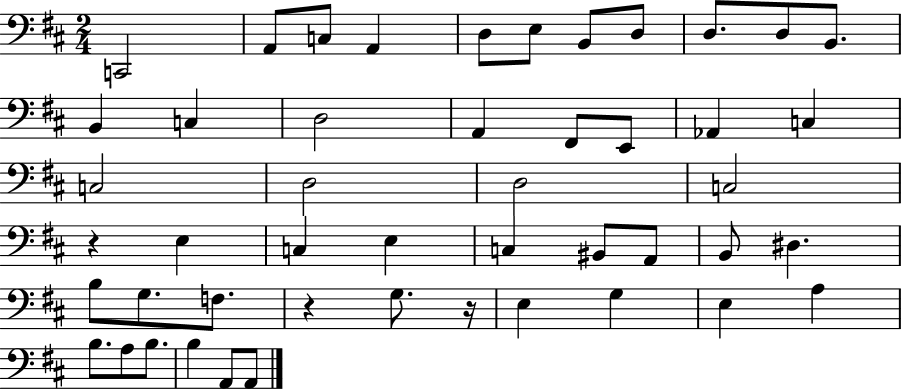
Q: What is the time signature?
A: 2/4